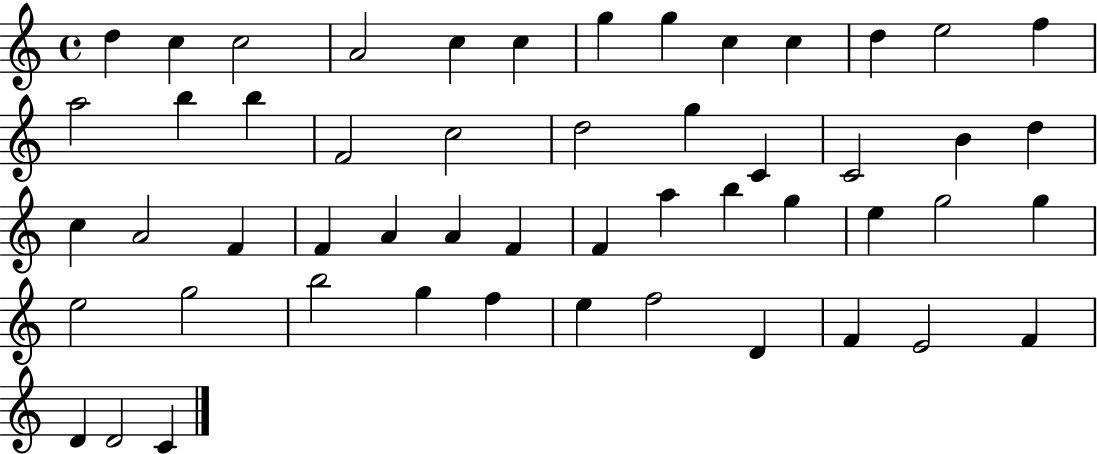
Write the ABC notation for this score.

X:1
T:
M:C
L:1/8
K:C
d2 c2 c4 | A4 c2 c2 | g2 g2 c2 c2 | d2 e4 f2 |
a4 b2 b2 | F4 c4 | d4 g2 C2 | C4 B2 d2 |
c2 A4 F2 | F2 A2 A2 F2 | F2 a2 b2 g2 | e2 g4 g2 |
e4 g4 | b4 g2 f2 | e2 f4 D2 | F2 E4 F2 |
D2 D4 C2 |]